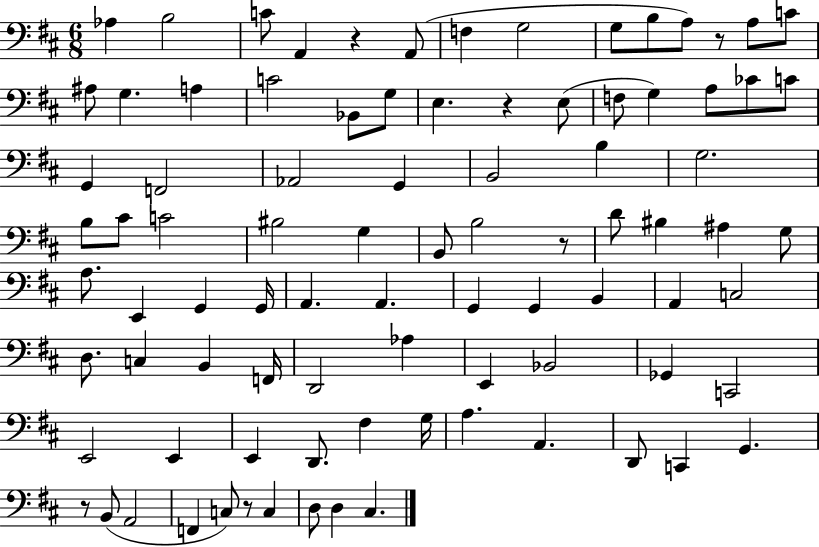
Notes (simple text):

Ab3/q B3/h C4/e A2/q R/q A2/e F3/q G3/h G3/e B3/e A3/e R/e A3/e C4/e A#3/e G3/q. A3/q C4/h Bb2/e G3/e E3/q. R/q E3/e F3/e G3/q A3/e Cb4/e C4/e G2/q F2/h Ab2/h G2/q B2/h B3/q G3/h. B3/e C#4/e C4/h B#3/h G3/q B2/e B3/h R/e D4/e B#3/q A#3/q G3/e A3/e. E2/q G2/q G2/s A2/q. A2/q. G2/q G2/q B2/q A2/q C3/h D3/e. C3/q B2/q F2/s D2/h Ab3/q E2/q Bb2/h Gb2/q C2/h E2/h E2/q E2/q D2/e. F#3/q G3/s A3/q. A2/q. D2/e C2/q G2/q. R/e B2/e A2/h F2/q C3/e R/e C3/q D3/e D3/q C#3/q.